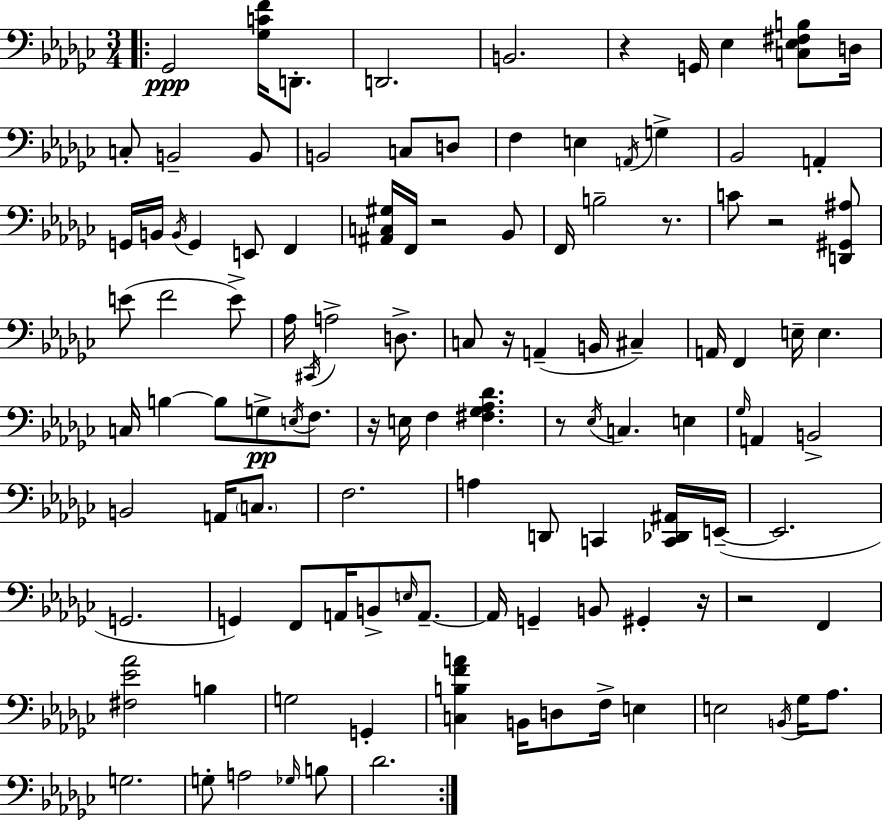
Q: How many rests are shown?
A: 9